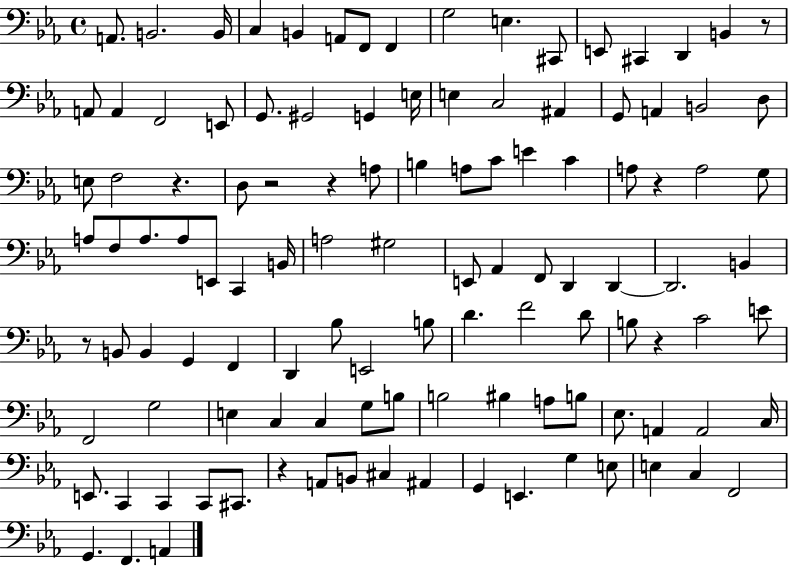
A2/e. B2/h. B2/s C3/q B2/q A2/e F2/e F2/q G3/h E3/q. C#2/e E2/e C#2/q D2/q B2/q R/e A2/e A2/q F2/h E2/e G2/e. G#2/h G2/q E3/s E3/q C3/h A#2/q G2/e A2/q B2/h D3/e E3/e F3/h R/q. D3/e R/h R/q A3/e B3/q A3/e C4/e E4/q C4/q A3/e R/q A3/h G3/e A3/e F3/e A3/e. A3/e E2/e C2/q B2/s A3/h G#3/h E2/e Ab2/q F2/e D2/q D2/q D2/h. B2/q R/e B2/e B2/q G2/q F2/q D2/q Bb3/e E2/h B3/e D4/q. F4/h D4/e B3/e R/q C4/h E4/e F2/h G3/h E3/q C3/q C3/q G3/e B3/e B3/h B#3/q A3/e B3/e Eb3/e. A2/q A2/h C3/s E2/e. C2/q C2/q C2/e C#2/e. R/q A2/e B2/e C#3/q A#2/q G2/q E2/q. G3/q E3/e E3/q C3/q F2/h G2/q. F2/q. A2/q